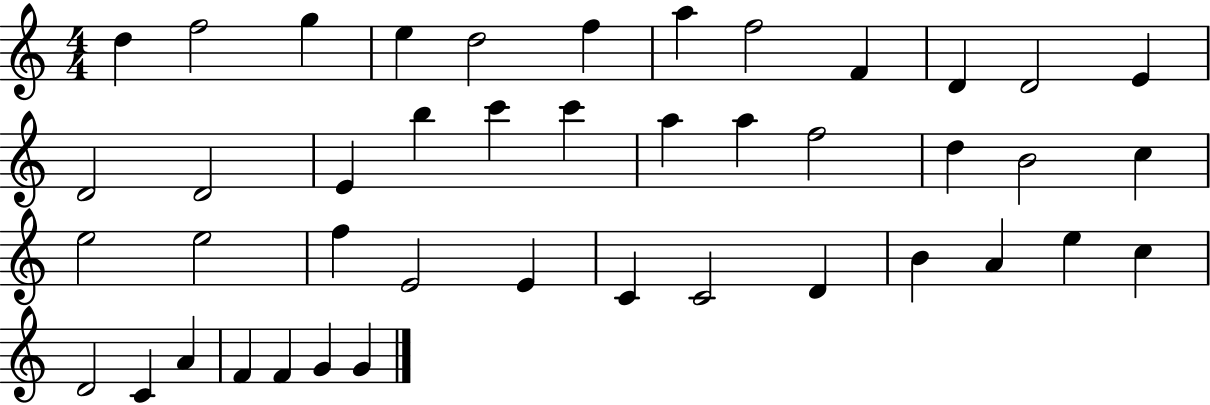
D5/q F5/h G5/q E5/q D5/h F5/q A5/q F5/h F4/q D4/q D4/h E4/q D4/h D4/h E4/q B5/q C6/q C6/q A5/q A5/q F5/h D5/q B4/h C5/q E5/h E5/h F5/q E4/h E4/q C4/q C4/h D4/q B4/q A4/q E5/q C5/q D4/h C4/q A4/q F4/q F4/q G4/q G4/q